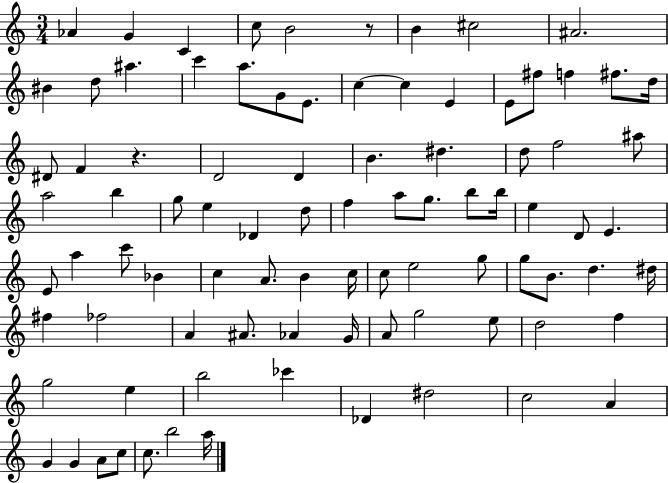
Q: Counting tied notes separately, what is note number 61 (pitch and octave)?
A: D#5